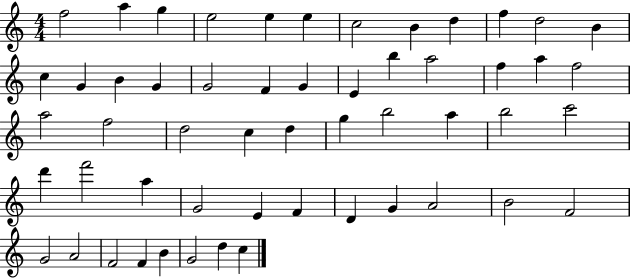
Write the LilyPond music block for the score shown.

{
  \clef treble
  \numericTimeSignature
  \time 4/4
  \key c \major
  f''2 a''4 g''4 | e''2 e''4 e''4 | c''2 b'4 d''4 | f''4 d''2 b'4 | \break c''4 g'4 b'4 g'4 | g'2 f'4 g'4 | e'4 b''4 a''2 | f''4 a''4 f''2 | \break a''2 f''2 | d''2 c''4 d''4 | g''4 b''2 a''4 | b''2 c'''2 | \break d'''4 f'''2 a''4 | g'2 e'4 f'4 | d'4 g'4 a'2 | b'2 f'2 | \break g'2 a'2 | f'2 f'4 b'4 | g'2 d''4 c''4 | \bar "|."
}